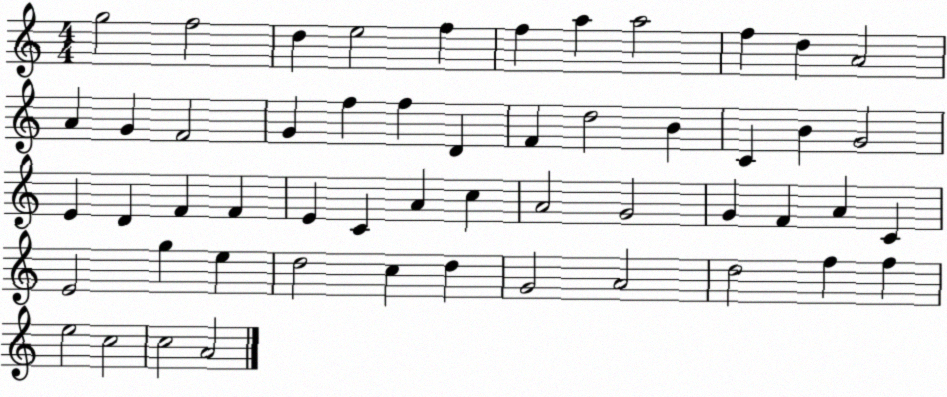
X:1
T:
M:4/4
L:1/8
K:C
g4 f4 | d2 e4 f2 | f2 a2 a4 | f2 d2 A4 |
A2 G2 F4 | G2 f2 f2 D2 | F2 d4 B2 | C2 B2 G4 |
E2 D2 F2 F2 | E2 C2 A2 c2 | A4 G4 | G2 F2 A2 C2 |
E4 g2 e2 | d4 c2 d2 | G4 A4 | d4 f2 f2 |
e4 c4 | c4 A4 |]